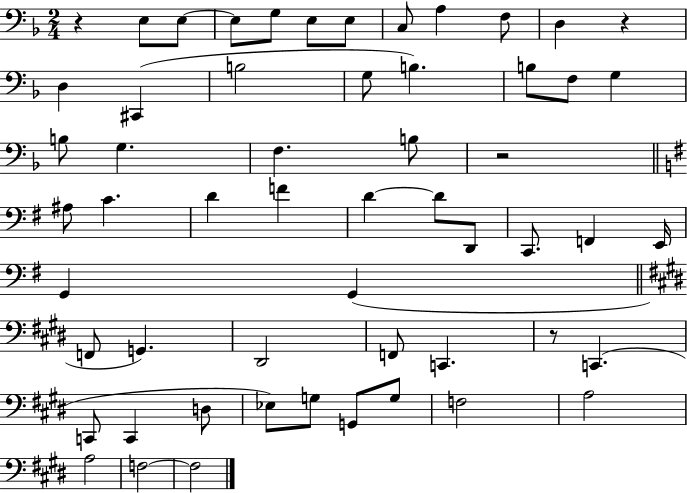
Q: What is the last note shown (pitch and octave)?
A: F3